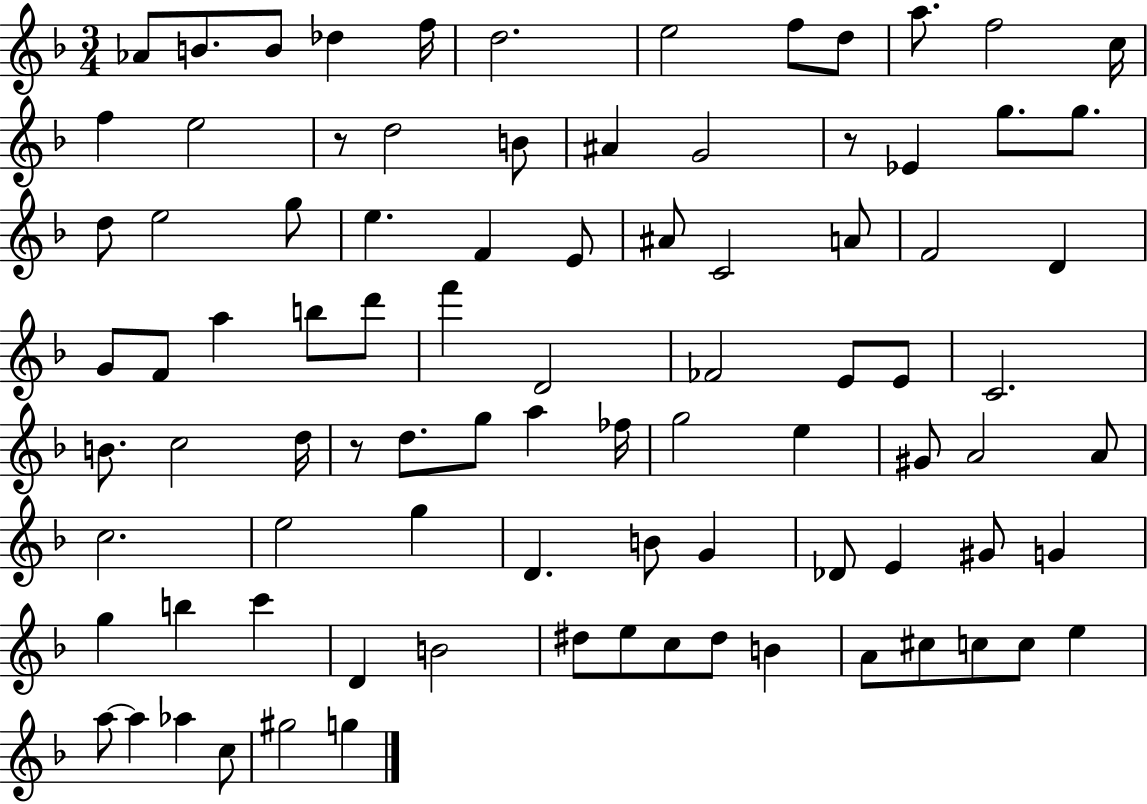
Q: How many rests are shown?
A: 3